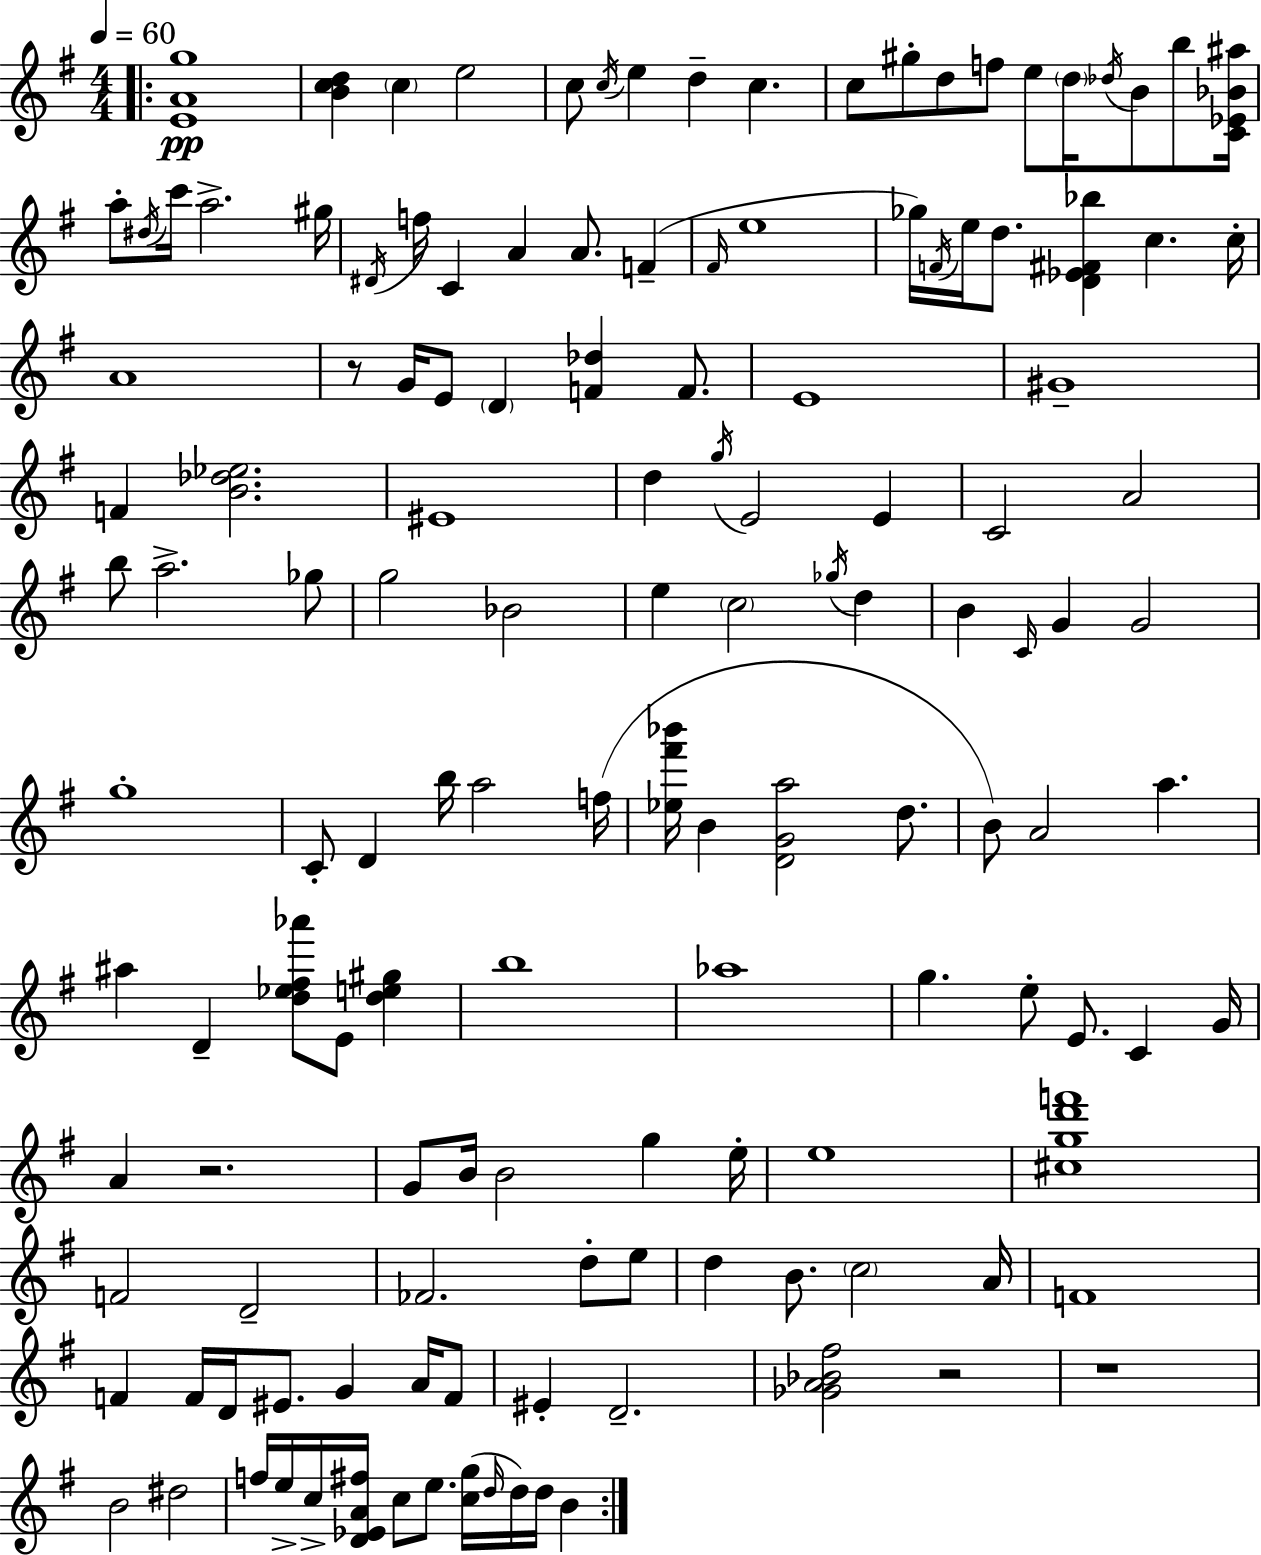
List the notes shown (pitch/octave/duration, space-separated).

[E4,A4,G5]/w [B4,C5,D5]/q C5/q E5/h C5/e {C5/s} E5/q D5/q C5/q. C5/e G#5/e D5/e F5/e E5/e D5/s {Db5/s} B4/e B5/e [C4,Eb4,Bb4,A#5]/s A5/e {D#5/s} C6/s A5/h. G#5/s {D#4/s} F5/s C4/q A4/q A4/e. F4/q {F#4/s} E5/w Gb5/s {F4/s} E5/s D5/e. [D4,Eb4,F#4,Bb5]/q C5/q. C5/s A4/w R/e G4/s E4/e D4/q [F4,Db5]/q F4/e. E4/w G#4/w F4/q [B4,Db5,Eb5]/h. E#4/w D5/q {G5/s} E4/h E4/q C4/h A4/h B5/e A5/h. Gb5/e G5/h Bb4/h E5/q C5/h {Gb5/s} D5/q B4/q {C4/s} G4/q G4/h G5/w C4/e D4/q B5/s A5/h F5/s [Eb5,F#6,Bb6]/s B4/q [D4,G4,A5]/h D5/e. B4/e A4/h A5/q. A#5/q D4/q [D5,Eb5,F#5,Ab6]/e E4/e [D5,E5,G#5]/q B5/w Ab5/w G5/q. E5/e E4/e. C4/q G4/s A4/q R/h. G4/e B4/s B4/h G5/q E5/s E5/w [C#5,G5,D6,F6]/w F4/h D4/h Fb4/h. D5/e E5/e D5/q B4/e. C5/h A4/s F4/w F4/q F4/s D4/s E#4/e. G4/q A4/s F4/e E#4/q D4/h. [Gb4,A4,Bb4,F#5]/h R/h R/w B4/h D#5/h F5/s E5/s C5/s [D4,Eb4,A4,F#5]/s C5/e E5/e. [C5,G5]/s {D5/s} D5/s D5/s B4/q